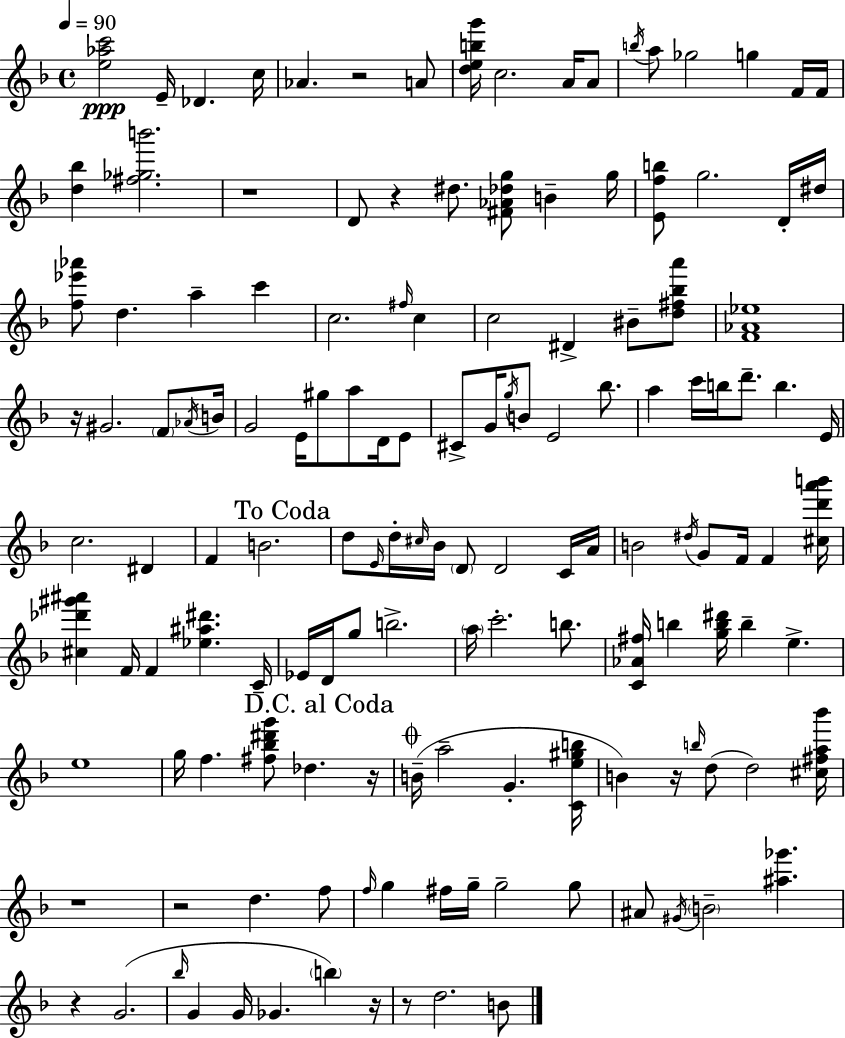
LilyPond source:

{
  \clef treble
  \time 4/4
  \defaultTimeSignature
  \key f \major
  \tempo 4 = 90
  <e'' aes'' c'''>2\ppp e'16-- des'4. c''16 | aes'4. r2 a'8 | <d'' e'' b'' g'''>16 c''2. a'16 a'8 | \acciaccatura { b''16 } a''8 ges''2 g''4 f'16 f'16 | \break <d'' bes''>4 <fis'' ges'' b'''>2. | r1 | d'8 r4 dis''8. <fis' aes' des'' g''>8 b'4-- g''16 | <e' f'' b''>8 g''2. d'16-. dis''16 | \break <f'' ees''' aes'''>8 d''4. a''4-- c'''4 | c''2. \grace { fis''16 } c''4 | c''2 dis'4-> bis'8-- <d'' fis'' bes'' a'''>8 | <f' aes' ees''>1 | \break r16 gis'2. \parenthesize f'8 \acciaccatura { aes'16 } b'16 | g'2 e'16 gis''8 a''8 d'16 e'8 | cis'8-> g'16 \acciaccatura { g''16 } b'8 e'2 bes''8. | a''4 c'''16 b''16 d'''8.-- b''4. e'16 | \break c''2. dis'4 | f'4 b'2. | \once \override Score.RehearsalMark.break-visibility = #begin-of-line-invisible \once \override Score.RehearsalMark.self-alignment-X = #RIGHT \mark "To Coda" d''8 \grace { e'16 } d''16-. \grace { cis''16 } bes'16 \parenthesize d'8 d'2 c'16 a'16 | b'2 \acciaccatura { dis''16 } g'8 f'16 f'4 <cis'' d''' a''' b'''>16 | \break <cis'' des''' gis''' ais'''>4 f'16 f'4 <ees'' ais'' dis'''>4. c'16-- | ees'16 d'16 g''8 b''2.-> | \parenthesize a''16 c'''2.-. b''8. | <c' aes' fis''>16 b''4 <g'' b'' dis'''>16 b''4-- e''4.-> | \break e''1 | g''16 f''4. <fis'' bes'' dis''' g'''>8 des''4. r16 | \once \override Score.RehearsalMark.break-visibility = #begin-of-line-invisible \once \override Score.RehearsalMark.self-alignment-X = #RIGHT \mark "D.C. al Coda" <>^\markup { \musicglyph "scripts.coda" } b'16--( a''2-- g'4.-. <c' e'' gis'' b''>16 | b'4) r16 \grace { b''16 }( d''8 d''2) <cis'' fis'' a'' bes'''>16 | \break r1 | r2 d''4. f''8 | \grace { f''16 } g''4 fis''16 g''16-- g''2-- g''8 | ais'8 \acciaccatura { gis'16 } \parenthesize b'2-- <ais'' ges'''>4. | \break r4 g'2.( | \grace { bes''16 } g'4 g'16 ges'4. \parenthesize b''4) r16 | r8 d''2. b'8 | \bar "|."
}